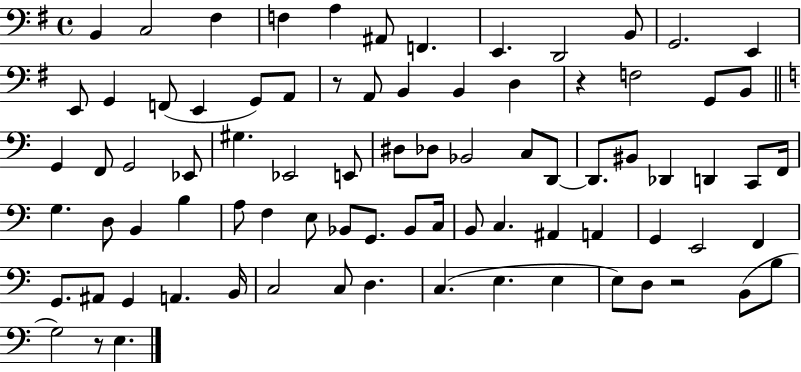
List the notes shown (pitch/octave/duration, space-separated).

B2/q C3/h F#3/q F3/q A3/q A#2/e F2/q. E2/q. D2/h B2/e G2/h. E2/q E2/e G2/q F2/e E2/q G2/e A2/e R/e A2/e B2/q B2/q D3/q R/q F3/h G2/e B2/e G2/q F2/e G2/h Eb2/e G#3/q. Eb2/h E2/e D#3/e Db3/e Bb2/h C3/e D2/e D2/e. B#2/e Db2/q D2/q C2/e F2/s G3/q. D3/e B2/q B3/q A3/e F3/q E3/e Bb2/e G2/e. Bb2/e C3/s B2/e C3/q. A#2/q A2/q G2/q E2/h F2/q G2/e. A#2/e G2/q A2/q. B2/s C3/h C3/e D3/q. C3/q. E3/q. E3/q E3/e D3/e R/h B2/e B3/e G3/h R/e E3/q.